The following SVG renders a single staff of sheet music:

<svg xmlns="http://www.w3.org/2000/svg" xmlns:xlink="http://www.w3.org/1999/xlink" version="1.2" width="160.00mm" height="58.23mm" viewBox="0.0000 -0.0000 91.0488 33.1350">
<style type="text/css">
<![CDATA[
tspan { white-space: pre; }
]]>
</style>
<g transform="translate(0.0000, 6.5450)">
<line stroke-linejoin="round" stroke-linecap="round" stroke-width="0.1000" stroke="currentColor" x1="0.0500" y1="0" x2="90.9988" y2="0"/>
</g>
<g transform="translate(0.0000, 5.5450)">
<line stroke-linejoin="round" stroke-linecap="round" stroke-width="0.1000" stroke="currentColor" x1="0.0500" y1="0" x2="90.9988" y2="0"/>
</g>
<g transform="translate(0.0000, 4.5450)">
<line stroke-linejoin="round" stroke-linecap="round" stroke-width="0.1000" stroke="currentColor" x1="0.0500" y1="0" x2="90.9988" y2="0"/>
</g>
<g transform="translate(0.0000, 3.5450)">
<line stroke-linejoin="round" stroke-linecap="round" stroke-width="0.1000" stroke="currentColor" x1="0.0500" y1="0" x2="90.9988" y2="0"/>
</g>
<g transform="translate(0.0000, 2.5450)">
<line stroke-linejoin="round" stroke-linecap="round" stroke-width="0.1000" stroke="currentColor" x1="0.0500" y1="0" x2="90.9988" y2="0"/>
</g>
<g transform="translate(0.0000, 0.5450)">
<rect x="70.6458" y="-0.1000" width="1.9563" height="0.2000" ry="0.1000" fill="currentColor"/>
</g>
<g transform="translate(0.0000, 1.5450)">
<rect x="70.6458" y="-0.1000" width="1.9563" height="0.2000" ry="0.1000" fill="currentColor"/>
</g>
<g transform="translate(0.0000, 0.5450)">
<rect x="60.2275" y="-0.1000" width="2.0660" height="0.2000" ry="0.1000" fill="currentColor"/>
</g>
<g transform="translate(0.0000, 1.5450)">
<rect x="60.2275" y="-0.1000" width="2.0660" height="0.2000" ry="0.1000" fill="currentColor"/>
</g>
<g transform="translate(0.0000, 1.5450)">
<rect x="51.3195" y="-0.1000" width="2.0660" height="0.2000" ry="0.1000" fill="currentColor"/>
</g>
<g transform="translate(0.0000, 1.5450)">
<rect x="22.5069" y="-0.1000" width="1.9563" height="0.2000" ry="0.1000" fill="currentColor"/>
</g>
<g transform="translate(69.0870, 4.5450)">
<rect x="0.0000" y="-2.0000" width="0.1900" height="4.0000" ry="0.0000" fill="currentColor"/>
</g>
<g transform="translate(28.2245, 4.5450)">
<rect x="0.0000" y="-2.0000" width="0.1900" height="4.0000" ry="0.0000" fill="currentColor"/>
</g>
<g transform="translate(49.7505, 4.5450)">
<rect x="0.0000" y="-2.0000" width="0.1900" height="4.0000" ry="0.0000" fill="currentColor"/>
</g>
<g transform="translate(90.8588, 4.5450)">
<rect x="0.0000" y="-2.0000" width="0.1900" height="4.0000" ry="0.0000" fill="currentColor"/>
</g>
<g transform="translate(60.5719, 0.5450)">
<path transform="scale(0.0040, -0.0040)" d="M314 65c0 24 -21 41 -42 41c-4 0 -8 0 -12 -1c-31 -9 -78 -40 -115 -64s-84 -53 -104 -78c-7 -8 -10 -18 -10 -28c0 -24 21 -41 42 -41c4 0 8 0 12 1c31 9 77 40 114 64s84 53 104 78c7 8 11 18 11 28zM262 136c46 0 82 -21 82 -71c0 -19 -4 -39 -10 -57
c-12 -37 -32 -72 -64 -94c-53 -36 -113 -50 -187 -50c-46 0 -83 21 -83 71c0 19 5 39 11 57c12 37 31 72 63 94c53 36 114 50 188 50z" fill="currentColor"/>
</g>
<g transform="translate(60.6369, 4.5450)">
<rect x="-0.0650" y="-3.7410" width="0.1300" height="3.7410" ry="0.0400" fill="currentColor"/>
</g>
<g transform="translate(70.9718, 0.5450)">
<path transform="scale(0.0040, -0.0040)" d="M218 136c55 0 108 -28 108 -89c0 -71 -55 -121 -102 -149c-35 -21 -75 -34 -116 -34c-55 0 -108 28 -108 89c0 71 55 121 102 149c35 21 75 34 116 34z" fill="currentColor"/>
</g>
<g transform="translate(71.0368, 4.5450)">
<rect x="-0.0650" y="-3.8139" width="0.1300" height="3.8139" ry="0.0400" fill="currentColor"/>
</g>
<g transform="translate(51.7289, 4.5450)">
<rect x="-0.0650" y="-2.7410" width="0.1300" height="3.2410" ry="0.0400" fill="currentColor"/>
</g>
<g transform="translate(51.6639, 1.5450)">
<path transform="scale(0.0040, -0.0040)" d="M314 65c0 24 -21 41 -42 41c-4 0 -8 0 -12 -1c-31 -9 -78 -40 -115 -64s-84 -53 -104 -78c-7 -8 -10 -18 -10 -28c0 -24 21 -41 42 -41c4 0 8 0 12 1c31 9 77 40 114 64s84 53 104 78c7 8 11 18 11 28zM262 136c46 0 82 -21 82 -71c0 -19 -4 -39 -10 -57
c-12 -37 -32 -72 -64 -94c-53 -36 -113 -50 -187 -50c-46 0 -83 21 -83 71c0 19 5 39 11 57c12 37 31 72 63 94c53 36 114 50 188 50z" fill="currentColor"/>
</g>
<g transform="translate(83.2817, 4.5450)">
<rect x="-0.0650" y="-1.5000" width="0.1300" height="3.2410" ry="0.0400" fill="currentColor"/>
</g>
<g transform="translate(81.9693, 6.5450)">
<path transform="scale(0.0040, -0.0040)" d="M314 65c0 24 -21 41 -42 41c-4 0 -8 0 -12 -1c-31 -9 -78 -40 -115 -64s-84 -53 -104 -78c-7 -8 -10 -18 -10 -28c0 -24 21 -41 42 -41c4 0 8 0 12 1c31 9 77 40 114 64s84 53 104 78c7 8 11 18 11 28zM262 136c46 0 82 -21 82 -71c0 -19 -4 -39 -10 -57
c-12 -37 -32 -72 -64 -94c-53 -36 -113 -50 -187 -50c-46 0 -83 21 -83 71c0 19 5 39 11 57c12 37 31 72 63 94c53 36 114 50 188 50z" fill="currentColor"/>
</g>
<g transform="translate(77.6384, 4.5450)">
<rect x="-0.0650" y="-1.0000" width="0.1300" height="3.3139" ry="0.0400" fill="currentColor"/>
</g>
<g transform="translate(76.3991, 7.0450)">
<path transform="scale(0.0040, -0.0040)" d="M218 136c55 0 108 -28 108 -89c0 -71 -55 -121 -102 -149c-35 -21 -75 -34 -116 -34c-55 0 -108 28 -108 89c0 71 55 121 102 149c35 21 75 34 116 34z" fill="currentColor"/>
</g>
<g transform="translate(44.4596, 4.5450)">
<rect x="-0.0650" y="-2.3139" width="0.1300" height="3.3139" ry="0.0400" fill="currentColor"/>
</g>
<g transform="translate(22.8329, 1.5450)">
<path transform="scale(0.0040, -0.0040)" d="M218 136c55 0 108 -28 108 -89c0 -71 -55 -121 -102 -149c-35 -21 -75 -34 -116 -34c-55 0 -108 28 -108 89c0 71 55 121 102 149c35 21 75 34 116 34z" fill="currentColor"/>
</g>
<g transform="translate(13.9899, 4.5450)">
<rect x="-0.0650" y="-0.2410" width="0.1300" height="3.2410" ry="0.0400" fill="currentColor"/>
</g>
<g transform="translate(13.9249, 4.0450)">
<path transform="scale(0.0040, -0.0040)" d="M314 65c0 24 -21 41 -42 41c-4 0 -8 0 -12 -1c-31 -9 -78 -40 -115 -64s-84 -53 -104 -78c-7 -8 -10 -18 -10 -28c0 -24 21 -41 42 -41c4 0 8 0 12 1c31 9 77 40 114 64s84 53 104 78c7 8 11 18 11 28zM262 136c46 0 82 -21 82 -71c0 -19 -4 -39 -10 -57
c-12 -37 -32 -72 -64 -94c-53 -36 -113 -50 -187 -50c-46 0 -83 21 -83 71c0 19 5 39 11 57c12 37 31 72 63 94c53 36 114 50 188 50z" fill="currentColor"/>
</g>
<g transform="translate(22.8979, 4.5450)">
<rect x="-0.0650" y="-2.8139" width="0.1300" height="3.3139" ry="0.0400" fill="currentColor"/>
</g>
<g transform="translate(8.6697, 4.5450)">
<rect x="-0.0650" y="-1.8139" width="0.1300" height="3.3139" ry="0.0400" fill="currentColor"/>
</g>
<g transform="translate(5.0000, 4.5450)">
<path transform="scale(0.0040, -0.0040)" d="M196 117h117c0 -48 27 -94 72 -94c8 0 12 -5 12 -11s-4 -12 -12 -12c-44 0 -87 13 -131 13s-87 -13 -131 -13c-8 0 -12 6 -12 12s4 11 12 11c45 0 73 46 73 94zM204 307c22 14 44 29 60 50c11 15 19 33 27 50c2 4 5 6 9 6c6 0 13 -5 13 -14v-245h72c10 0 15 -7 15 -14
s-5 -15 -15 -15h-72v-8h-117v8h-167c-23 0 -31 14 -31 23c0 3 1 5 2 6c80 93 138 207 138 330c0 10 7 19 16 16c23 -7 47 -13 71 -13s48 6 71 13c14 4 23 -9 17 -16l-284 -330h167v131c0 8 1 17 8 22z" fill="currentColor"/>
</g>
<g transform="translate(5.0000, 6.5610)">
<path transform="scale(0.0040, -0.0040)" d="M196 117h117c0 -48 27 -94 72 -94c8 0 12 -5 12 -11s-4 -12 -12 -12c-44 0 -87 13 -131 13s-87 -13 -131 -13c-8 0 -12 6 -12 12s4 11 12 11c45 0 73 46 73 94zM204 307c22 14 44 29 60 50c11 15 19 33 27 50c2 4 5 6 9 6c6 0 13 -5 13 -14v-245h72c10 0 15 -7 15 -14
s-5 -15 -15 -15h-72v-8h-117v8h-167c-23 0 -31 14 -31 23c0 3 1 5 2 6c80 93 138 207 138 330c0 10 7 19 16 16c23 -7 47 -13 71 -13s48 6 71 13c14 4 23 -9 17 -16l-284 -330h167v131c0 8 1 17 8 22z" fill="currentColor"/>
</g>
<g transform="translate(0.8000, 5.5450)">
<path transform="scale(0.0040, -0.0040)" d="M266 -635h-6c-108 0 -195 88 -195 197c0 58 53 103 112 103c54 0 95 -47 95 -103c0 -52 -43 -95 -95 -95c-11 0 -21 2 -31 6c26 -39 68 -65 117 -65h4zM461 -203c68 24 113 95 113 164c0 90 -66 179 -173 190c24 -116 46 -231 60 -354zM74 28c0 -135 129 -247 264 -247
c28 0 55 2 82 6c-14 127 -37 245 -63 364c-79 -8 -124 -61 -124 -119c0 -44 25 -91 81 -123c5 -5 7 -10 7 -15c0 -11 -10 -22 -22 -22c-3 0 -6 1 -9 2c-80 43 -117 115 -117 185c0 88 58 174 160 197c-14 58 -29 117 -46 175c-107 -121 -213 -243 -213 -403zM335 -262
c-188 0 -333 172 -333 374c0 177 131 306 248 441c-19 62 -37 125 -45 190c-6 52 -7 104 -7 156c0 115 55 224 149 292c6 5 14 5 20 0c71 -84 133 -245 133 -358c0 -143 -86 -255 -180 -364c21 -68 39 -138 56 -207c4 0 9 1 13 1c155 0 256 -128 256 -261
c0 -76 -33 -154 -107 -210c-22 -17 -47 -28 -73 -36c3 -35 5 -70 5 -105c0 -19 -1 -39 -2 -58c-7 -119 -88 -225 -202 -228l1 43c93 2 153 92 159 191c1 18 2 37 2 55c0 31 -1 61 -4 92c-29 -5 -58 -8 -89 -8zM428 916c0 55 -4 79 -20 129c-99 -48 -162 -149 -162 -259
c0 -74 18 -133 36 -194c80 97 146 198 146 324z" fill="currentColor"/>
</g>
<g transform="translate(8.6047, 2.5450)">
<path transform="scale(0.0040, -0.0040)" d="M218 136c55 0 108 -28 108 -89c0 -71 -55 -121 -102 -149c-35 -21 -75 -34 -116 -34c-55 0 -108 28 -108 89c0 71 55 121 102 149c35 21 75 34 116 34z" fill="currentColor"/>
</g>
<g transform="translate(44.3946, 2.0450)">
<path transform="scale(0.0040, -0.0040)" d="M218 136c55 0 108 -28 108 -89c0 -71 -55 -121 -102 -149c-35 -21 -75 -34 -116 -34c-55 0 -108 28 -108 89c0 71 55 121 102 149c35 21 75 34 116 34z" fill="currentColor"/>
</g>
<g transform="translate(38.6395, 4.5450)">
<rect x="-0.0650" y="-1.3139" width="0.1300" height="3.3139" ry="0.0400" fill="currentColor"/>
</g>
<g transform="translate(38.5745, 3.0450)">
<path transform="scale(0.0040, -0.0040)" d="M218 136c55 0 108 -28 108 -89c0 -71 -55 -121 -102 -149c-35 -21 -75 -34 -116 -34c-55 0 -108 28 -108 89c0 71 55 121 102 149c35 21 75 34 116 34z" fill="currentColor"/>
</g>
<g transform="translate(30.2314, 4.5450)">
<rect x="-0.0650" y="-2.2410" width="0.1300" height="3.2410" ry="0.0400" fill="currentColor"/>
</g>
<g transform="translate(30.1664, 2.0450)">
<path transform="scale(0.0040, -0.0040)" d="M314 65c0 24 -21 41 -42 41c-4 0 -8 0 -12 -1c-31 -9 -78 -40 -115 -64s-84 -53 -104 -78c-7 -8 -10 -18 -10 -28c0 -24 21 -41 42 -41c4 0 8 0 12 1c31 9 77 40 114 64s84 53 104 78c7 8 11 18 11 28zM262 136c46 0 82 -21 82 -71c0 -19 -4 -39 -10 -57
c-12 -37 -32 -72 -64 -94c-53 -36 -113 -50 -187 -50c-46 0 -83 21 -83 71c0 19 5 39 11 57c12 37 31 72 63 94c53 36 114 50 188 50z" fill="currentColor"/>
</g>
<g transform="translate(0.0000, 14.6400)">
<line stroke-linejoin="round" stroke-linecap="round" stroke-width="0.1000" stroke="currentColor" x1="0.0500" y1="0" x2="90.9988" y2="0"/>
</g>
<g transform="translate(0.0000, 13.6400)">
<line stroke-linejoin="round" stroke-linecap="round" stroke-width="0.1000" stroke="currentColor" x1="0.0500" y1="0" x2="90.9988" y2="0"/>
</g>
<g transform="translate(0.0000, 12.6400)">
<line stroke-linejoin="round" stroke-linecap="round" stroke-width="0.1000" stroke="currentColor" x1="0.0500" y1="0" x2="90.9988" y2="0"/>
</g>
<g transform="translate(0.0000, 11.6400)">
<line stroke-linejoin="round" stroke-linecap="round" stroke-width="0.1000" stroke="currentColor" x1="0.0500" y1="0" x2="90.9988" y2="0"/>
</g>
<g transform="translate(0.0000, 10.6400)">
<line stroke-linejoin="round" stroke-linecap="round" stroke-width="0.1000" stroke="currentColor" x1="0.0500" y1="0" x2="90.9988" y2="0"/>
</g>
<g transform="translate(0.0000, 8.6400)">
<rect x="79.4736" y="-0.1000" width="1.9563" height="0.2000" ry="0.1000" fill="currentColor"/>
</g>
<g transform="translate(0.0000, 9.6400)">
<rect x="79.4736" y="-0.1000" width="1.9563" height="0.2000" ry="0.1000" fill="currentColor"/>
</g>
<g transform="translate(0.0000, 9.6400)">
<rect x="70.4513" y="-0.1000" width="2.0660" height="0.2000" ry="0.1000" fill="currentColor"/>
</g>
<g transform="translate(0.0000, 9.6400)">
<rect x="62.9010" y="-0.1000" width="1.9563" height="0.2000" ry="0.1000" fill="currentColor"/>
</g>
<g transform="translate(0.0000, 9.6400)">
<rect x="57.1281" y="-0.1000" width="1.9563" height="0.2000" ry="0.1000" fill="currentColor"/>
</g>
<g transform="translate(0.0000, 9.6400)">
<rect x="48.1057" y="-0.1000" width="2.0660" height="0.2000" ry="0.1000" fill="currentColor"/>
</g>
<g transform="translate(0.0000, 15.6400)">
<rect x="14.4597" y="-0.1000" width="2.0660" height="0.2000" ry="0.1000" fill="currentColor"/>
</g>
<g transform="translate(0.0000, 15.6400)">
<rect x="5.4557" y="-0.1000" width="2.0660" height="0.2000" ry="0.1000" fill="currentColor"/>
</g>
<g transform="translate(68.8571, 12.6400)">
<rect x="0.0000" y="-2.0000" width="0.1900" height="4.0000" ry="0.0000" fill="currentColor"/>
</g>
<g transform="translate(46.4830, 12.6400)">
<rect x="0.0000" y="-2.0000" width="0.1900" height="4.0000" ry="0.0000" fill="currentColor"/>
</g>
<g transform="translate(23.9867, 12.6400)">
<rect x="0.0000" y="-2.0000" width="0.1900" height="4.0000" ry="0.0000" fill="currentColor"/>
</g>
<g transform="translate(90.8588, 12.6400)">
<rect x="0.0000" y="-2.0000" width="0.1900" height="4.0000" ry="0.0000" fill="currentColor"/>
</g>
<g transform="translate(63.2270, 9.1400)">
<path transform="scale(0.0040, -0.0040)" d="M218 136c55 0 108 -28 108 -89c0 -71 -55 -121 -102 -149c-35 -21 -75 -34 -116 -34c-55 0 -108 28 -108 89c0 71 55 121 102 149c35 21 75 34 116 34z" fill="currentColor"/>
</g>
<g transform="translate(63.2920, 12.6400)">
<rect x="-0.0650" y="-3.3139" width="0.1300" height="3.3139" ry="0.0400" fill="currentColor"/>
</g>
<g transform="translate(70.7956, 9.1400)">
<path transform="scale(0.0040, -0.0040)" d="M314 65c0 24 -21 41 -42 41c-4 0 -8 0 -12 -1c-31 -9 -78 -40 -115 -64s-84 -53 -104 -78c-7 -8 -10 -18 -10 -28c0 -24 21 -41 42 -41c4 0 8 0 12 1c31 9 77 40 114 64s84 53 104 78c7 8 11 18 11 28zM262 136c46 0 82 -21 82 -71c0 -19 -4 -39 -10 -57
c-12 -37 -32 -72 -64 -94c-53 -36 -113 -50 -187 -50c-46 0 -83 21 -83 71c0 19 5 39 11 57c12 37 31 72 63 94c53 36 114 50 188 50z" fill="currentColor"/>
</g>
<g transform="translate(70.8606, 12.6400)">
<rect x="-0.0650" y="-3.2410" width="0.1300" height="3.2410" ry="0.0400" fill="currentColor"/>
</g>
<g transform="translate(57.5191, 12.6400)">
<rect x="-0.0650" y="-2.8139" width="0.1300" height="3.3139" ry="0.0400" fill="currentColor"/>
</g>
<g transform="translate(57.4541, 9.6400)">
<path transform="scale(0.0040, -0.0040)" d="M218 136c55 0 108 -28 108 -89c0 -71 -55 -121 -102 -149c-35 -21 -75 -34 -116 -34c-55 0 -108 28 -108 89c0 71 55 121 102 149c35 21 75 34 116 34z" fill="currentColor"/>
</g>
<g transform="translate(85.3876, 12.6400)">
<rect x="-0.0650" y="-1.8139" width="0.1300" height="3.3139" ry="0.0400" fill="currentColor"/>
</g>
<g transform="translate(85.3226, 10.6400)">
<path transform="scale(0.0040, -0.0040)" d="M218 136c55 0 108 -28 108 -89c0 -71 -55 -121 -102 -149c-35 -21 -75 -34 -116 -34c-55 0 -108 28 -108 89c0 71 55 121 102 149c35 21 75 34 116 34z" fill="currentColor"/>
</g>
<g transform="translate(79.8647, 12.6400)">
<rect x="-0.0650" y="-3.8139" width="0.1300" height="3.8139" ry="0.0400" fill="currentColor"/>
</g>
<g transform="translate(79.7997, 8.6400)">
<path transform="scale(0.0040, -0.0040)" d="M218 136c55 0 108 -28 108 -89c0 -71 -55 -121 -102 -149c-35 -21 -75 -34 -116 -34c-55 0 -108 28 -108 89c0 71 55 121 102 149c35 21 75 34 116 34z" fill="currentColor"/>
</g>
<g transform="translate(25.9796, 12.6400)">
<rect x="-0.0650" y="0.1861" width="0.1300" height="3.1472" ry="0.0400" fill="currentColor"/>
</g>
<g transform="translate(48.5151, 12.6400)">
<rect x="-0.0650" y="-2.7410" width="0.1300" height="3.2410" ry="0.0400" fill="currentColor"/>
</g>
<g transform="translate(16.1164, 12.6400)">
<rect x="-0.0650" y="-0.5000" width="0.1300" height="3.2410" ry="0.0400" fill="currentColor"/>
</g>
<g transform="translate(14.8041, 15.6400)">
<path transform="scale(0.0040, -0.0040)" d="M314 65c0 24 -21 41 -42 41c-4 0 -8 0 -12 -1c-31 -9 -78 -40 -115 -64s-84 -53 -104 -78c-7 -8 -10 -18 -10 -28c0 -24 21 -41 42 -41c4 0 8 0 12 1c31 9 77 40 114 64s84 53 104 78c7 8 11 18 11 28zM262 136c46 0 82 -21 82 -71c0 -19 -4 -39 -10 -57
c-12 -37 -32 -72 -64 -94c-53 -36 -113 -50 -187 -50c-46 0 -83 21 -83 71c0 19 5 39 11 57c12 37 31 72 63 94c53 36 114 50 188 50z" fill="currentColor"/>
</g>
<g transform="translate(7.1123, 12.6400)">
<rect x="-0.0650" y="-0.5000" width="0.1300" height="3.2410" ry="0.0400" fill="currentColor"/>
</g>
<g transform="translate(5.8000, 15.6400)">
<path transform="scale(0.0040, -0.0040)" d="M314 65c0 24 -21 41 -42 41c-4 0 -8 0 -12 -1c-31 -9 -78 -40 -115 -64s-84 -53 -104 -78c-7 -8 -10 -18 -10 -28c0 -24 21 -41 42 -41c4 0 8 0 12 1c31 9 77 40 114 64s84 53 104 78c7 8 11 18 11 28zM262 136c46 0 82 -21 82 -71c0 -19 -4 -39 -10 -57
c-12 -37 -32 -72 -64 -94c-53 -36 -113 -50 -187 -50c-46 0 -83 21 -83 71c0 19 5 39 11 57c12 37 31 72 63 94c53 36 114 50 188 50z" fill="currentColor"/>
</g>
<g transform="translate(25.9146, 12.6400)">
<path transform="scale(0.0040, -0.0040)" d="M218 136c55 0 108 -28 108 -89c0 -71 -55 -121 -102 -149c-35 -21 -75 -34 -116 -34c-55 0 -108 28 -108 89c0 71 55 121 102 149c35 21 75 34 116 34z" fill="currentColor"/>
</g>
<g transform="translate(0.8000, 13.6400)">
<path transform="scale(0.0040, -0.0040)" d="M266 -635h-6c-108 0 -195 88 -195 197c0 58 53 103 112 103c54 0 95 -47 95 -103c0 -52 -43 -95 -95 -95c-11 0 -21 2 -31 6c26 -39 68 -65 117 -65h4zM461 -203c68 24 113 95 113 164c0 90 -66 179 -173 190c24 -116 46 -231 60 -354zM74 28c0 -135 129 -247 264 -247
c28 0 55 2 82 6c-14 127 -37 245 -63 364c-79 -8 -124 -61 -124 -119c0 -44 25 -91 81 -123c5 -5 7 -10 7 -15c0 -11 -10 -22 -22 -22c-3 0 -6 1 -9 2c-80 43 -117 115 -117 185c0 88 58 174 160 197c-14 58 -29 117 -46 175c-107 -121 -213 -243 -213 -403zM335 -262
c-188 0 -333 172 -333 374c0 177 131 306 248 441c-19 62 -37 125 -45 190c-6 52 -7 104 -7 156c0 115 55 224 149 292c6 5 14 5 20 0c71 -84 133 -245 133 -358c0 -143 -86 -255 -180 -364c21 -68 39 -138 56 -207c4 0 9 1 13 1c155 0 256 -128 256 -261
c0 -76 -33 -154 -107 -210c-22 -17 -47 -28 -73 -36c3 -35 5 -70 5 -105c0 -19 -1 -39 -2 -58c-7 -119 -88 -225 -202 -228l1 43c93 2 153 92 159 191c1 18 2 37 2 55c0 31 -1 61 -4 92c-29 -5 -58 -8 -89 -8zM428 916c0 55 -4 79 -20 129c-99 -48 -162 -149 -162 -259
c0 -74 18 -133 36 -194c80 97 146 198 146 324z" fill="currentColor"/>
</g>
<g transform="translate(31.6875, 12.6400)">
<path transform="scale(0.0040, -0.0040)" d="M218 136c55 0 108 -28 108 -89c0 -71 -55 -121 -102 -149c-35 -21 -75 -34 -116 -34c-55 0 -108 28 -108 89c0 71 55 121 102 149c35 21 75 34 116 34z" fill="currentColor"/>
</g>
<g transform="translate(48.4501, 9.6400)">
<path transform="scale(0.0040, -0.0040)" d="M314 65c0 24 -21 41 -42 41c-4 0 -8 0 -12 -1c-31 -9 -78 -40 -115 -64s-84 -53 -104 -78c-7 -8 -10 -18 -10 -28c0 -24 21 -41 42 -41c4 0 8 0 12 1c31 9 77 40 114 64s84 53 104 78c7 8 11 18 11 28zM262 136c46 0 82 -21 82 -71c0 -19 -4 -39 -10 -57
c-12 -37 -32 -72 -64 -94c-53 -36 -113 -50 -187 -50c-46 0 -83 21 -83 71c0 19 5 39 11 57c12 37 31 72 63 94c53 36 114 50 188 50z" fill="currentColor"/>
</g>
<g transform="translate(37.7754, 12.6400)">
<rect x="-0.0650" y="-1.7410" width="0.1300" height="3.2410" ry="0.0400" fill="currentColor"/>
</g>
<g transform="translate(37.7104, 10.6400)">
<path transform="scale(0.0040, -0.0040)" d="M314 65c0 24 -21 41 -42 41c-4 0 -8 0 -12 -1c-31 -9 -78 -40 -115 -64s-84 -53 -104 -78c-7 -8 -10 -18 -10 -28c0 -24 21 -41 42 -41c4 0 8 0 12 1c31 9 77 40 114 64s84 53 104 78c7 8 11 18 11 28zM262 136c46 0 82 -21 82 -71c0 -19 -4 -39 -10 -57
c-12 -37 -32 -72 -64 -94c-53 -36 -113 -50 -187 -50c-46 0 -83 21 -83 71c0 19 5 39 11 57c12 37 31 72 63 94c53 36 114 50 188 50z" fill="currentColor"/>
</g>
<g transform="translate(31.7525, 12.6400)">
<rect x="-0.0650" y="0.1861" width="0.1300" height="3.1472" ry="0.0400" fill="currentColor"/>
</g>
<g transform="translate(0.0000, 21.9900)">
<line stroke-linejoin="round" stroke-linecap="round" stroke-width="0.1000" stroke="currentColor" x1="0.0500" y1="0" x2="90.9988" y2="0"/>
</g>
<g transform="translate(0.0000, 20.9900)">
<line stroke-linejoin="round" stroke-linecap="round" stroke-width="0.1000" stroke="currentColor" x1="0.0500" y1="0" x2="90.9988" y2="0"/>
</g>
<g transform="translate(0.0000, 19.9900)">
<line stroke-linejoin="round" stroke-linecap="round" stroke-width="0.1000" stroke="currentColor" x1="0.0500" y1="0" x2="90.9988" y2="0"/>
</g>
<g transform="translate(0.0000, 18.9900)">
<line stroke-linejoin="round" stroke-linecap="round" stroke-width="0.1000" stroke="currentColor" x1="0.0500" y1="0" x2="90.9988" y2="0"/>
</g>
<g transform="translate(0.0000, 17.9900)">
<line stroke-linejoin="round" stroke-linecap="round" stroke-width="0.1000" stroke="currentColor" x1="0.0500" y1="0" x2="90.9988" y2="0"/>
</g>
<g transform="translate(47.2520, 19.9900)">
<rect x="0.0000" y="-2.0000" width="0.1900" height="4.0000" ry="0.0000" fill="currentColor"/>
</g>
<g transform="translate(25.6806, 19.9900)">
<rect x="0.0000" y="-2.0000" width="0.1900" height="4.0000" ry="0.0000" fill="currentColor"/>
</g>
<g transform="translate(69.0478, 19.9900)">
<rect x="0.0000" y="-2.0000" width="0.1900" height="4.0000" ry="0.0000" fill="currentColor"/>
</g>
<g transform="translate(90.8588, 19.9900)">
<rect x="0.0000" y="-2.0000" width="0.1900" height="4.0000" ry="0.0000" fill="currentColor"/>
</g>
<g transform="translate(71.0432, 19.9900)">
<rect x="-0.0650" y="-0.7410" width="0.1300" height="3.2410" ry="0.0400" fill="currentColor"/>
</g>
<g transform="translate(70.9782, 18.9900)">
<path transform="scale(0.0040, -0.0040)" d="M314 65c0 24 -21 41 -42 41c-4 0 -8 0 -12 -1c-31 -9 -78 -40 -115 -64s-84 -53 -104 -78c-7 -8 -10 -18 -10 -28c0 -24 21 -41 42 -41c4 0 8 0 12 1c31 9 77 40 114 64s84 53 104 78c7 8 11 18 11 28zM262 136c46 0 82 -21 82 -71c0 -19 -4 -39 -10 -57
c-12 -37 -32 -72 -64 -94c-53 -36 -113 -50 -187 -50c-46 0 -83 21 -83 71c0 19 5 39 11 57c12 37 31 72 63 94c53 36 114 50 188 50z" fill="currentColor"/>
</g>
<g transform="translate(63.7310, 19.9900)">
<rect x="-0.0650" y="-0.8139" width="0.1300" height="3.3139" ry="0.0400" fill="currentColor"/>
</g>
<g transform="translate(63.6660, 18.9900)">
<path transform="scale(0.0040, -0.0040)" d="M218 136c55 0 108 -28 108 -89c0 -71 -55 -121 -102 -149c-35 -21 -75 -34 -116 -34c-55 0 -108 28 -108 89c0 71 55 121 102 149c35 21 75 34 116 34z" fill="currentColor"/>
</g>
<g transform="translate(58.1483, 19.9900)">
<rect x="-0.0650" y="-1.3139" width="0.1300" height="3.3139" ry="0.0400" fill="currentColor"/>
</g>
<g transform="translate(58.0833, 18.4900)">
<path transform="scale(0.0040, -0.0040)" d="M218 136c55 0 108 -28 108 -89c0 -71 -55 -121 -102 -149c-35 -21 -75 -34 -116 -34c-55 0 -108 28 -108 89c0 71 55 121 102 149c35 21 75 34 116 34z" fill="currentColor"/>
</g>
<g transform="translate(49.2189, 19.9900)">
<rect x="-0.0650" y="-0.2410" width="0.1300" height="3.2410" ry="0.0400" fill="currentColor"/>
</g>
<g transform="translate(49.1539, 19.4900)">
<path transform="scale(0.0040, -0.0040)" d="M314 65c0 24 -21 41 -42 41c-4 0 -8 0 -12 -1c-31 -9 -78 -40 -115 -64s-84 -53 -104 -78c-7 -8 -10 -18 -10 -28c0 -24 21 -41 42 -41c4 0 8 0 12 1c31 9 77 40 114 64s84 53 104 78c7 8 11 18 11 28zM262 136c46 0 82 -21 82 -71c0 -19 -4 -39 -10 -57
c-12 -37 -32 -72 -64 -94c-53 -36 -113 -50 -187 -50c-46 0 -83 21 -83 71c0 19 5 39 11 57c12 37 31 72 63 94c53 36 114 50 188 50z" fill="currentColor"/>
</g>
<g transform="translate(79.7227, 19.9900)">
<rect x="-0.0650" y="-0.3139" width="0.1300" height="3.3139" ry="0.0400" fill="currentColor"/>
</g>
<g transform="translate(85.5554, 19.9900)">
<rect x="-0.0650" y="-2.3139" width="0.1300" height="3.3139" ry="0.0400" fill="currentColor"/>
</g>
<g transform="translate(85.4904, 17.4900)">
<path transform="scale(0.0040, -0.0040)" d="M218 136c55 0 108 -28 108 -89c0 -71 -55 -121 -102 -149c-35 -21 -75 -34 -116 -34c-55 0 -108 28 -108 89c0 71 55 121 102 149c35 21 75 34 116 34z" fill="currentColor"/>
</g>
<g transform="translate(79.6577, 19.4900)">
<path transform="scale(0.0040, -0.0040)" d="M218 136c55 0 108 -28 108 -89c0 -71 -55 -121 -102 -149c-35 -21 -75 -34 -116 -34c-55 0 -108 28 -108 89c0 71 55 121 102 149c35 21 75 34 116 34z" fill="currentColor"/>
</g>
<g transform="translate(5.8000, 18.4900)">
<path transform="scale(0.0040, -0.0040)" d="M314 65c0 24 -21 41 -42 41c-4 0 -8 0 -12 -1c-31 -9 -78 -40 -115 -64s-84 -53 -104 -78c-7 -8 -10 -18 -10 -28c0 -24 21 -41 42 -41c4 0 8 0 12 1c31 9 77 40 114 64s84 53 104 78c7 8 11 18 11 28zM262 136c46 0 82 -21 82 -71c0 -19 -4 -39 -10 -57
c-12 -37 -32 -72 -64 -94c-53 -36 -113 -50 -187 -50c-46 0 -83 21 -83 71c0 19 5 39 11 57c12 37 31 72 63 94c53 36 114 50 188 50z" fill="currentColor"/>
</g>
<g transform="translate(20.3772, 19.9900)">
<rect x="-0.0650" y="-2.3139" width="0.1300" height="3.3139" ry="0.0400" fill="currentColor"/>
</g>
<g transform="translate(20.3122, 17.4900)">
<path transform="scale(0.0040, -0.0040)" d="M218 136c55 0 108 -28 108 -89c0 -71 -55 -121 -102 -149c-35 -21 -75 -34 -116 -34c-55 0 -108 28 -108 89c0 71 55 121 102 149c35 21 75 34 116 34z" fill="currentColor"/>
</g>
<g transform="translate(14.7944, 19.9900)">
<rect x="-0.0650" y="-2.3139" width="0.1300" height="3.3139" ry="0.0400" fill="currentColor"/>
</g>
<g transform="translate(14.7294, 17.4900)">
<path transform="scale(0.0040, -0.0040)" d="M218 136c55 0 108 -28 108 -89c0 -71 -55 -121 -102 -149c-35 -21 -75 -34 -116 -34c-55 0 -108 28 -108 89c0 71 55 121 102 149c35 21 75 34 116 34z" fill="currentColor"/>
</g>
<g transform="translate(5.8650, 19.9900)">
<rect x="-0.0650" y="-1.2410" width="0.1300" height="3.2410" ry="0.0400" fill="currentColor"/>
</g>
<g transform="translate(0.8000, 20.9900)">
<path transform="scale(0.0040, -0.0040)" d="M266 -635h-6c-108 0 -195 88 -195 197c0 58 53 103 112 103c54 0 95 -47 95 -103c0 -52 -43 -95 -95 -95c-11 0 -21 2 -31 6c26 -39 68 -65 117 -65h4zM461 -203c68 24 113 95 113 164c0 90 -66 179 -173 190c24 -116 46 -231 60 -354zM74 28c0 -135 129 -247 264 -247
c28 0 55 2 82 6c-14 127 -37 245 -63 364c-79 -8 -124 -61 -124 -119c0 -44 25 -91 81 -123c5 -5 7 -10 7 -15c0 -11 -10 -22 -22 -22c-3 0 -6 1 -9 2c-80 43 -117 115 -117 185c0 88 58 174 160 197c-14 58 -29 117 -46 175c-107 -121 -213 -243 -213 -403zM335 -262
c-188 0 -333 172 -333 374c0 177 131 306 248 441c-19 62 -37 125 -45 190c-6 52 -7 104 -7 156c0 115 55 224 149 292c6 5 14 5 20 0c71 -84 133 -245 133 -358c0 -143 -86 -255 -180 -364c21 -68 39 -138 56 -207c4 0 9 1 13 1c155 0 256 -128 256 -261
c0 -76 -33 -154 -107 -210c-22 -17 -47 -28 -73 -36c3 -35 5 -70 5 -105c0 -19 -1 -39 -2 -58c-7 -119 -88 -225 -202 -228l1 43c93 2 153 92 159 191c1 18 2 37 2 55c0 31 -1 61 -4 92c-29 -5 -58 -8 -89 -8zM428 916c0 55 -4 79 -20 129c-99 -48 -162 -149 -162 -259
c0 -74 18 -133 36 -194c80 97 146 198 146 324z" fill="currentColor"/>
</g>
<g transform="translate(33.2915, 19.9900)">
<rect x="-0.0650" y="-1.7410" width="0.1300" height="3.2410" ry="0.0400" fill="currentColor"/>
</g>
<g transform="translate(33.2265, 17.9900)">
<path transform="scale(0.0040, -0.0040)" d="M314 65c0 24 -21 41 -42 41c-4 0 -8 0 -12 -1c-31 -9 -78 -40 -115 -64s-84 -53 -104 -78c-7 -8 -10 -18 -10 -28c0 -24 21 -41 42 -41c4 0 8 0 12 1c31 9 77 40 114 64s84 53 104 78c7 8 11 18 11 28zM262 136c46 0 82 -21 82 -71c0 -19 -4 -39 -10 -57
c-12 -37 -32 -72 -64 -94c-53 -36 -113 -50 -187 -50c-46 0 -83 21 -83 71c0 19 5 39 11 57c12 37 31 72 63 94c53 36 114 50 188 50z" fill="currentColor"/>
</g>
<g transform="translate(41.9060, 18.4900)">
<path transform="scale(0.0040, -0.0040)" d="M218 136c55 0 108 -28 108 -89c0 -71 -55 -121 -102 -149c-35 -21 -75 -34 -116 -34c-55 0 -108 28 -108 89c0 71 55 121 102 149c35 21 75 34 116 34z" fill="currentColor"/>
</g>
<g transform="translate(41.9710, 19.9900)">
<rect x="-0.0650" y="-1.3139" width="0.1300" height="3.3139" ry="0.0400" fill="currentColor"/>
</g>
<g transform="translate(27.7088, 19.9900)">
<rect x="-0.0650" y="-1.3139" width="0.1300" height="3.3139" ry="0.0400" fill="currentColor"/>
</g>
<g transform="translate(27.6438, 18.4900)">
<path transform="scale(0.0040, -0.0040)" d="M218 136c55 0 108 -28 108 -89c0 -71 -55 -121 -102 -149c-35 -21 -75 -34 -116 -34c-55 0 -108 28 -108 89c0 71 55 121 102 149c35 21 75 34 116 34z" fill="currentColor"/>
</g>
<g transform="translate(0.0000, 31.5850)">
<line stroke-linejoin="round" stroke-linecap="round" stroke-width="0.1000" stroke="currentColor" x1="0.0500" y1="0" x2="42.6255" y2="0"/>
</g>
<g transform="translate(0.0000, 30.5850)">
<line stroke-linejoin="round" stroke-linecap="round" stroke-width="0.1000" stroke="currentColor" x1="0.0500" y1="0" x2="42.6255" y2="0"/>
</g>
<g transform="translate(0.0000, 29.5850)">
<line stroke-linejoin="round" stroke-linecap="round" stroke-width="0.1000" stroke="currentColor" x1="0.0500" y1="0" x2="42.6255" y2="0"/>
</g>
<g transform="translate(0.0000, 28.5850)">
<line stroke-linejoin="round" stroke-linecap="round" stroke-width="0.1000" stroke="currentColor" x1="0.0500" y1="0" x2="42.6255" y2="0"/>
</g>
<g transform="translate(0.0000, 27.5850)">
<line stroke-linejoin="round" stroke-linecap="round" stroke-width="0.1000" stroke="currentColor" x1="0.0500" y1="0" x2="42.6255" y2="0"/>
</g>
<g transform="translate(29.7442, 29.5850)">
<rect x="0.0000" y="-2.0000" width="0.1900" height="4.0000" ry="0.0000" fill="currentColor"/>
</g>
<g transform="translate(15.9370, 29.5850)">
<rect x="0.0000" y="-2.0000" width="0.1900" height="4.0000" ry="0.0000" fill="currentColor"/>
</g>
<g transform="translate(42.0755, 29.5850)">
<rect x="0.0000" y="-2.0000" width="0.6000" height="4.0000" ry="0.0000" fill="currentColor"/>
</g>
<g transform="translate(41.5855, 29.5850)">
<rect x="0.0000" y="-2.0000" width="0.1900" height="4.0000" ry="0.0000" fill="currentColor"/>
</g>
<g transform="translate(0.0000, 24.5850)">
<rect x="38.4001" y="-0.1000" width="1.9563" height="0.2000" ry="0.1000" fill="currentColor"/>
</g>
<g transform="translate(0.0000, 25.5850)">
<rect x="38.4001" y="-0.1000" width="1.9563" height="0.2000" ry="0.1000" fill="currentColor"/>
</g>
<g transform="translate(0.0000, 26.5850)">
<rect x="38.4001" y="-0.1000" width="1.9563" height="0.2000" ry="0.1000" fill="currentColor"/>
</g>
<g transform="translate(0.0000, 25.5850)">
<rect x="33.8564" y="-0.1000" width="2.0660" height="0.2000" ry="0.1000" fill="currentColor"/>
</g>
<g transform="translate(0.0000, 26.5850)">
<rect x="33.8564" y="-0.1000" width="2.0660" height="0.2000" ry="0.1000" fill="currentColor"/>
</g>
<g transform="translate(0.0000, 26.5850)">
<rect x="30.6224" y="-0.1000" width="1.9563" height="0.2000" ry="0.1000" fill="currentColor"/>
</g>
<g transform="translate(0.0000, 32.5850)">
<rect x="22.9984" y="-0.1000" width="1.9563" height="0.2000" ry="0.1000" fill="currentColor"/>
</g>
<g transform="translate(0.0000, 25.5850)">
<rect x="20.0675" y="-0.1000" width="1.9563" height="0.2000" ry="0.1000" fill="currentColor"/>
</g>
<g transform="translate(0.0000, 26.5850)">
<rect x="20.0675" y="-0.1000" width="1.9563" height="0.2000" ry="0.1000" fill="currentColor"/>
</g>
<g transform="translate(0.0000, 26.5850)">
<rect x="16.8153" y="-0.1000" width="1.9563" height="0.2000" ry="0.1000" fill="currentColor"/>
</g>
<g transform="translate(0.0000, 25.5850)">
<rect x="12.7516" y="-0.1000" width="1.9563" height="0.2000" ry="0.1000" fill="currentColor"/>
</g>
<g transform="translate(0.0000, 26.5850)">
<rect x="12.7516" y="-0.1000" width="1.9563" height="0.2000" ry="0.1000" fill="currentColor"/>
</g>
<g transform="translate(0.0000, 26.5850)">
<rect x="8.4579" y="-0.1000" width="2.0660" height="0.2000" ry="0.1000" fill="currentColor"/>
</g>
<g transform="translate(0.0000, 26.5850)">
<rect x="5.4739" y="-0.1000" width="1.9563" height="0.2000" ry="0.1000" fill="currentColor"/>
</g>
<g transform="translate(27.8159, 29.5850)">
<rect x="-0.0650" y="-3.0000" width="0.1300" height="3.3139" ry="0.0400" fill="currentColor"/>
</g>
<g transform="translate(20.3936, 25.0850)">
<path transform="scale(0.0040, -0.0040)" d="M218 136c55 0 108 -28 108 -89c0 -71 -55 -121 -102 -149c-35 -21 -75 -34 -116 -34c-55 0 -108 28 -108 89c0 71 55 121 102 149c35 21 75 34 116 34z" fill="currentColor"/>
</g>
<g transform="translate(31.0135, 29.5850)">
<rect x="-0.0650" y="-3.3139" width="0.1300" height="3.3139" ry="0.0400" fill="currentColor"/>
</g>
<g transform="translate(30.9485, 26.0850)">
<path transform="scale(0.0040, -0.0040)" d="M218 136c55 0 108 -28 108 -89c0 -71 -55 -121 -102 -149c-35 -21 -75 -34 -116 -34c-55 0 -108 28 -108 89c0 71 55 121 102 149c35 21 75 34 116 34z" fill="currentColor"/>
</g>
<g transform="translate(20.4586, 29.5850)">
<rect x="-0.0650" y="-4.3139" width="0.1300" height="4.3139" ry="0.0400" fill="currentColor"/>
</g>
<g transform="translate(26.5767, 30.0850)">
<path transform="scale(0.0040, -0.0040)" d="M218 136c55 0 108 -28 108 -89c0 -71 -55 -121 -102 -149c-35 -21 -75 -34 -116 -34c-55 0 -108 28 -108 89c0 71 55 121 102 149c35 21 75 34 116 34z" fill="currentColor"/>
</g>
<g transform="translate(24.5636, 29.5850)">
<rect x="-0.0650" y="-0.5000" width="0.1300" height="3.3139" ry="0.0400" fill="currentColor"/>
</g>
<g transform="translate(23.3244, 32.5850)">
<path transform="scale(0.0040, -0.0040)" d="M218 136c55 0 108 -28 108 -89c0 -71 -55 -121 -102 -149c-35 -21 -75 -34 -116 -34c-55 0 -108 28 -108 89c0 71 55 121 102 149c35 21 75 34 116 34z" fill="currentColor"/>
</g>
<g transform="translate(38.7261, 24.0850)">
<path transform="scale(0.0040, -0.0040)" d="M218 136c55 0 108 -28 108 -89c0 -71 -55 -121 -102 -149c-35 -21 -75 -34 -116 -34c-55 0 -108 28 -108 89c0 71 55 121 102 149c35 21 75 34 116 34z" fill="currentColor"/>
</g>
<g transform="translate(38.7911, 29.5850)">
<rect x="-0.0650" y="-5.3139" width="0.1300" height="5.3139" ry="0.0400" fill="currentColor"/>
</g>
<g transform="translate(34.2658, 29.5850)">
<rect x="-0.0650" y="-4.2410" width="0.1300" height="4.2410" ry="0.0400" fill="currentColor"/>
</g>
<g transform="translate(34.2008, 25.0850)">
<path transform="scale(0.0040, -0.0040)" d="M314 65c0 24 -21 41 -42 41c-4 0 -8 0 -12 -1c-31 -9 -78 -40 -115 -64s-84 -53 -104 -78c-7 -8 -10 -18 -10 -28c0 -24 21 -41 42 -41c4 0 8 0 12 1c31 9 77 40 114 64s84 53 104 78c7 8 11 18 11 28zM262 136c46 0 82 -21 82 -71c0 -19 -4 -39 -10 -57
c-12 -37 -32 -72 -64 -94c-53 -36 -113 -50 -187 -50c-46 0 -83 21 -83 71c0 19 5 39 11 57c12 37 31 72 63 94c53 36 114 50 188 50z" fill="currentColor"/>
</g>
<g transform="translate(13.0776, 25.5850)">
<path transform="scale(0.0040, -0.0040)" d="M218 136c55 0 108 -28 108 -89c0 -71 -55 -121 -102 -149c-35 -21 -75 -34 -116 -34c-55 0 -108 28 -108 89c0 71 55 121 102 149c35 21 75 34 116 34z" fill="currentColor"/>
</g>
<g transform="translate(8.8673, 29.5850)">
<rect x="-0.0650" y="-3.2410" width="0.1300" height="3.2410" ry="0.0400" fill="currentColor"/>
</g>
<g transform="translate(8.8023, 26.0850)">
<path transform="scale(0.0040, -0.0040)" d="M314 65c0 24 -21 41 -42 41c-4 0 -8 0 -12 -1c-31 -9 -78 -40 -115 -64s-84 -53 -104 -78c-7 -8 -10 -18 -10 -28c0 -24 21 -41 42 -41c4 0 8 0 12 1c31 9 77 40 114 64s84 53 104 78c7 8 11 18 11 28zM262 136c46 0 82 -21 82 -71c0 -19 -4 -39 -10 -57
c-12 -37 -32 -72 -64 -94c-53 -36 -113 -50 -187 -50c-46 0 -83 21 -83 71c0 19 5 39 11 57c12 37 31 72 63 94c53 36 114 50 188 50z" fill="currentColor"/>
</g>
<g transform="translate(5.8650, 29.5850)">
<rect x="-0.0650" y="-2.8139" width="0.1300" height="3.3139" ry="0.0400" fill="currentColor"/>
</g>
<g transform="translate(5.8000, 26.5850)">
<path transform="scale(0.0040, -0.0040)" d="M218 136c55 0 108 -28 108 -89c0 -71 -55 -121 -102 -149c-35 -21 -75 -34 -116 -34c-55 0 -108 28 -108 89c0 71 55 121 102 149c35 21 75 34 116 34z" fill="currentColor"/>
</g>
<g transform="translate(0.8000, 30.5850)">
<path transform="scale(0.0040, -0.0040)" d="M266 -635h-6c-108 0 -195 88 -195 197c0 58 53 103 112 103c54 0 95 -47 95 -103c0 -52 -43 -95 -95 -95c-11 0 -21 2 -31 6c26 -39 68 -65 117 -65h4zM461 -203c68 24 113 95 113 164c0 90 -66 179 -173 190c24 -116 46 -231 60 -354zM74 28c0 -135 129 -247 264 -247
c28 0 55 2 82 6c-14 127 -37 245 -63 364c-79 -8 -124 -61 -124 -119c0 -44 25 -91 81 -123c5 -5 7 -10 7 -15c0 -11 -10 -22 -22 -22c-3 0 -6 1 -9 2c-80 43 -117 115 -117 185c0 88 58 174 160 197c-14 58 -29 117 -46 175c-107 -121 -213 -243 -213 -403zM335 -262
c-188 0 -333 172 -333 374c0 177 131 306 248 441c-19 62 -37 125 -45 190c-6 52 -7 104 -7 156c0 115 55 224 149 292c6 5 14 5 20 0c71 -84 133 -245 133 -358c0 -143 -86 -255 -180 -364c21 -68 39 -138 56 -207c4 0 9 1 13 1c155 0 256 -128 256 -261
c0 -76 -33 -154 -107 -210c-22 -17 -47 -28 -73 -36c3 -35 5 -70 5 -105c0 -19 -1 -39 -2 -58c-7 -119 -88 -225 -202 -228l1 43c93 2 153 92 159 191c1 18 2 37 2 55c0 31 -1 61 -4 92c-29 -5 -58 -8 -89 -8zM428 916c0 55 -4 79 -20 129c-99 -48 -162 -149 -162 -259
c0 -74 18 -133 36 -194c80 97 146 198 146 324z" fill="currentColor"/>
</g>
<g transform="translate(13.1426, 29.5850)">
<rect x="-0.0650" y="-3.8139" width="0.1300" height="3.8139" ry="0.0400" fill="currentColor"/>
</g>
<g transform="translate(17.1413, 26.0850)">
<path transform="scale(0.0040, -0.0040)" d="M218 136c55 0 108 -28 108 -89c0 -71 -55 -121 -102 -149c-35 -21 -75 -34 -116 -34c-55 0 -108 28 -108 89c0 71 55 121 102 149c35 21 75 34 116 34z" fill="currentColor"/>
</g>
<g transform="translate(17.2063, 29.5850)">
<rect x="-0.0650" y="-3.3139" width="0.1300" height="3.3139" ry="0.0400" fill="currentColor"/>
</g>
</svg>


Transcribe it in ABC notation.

X:1
T:
M:4/4
L:1/8
K:C
f2 c4 a2 | g4 e2 g2 | a4 c'4 | c'2 D2 E4 |
C4 C4 | B2 B2 f4 | a4 a2 b2 | b4 c'2 f2 |
e4 g2 g2 | e2 f4 e2 | c4 e2 d2 | d4 c2 g2 |
a2 b4 c'2 | b2 d'2 C2 A2 | b2 d'4 f'2 |]